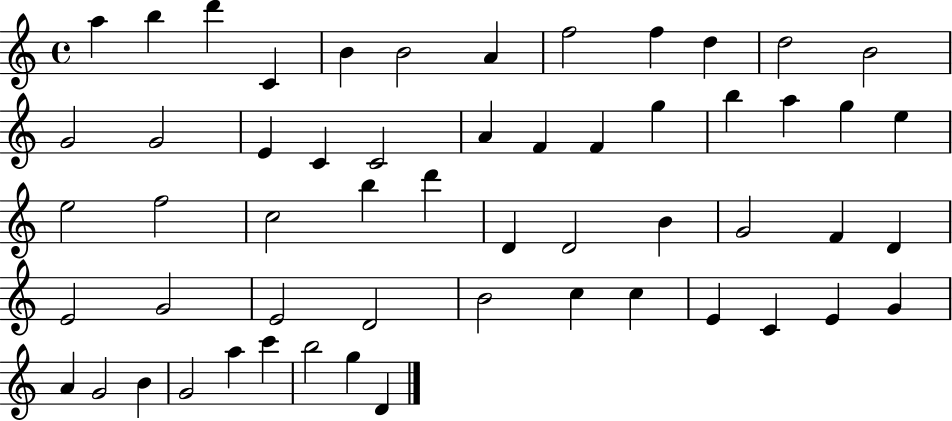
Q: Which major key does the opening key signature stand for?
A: C major